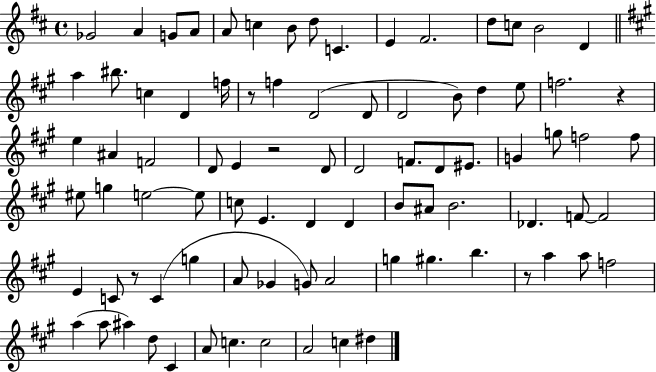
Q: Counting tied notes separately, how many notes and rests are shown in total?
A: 86